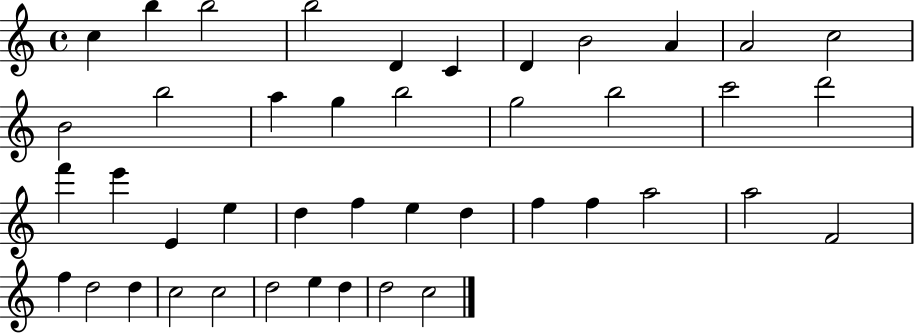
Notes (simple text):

C5/q B5/q B5/h B5/h D4/q C4/q D4/q B4/h A4/q A4/h C5/h B4/h B5/h A5/q G5/q B5/h G5/h B5/h C6/h D6/h F6/q E6/q E4/q E5/q D5/q F5/q E5/q D5/q F5/q F5/q A5/h A5/h F4/h F5/q D5/h D5/q C5/h C5/h D5/h E5/q D5/q D5/h C5/h